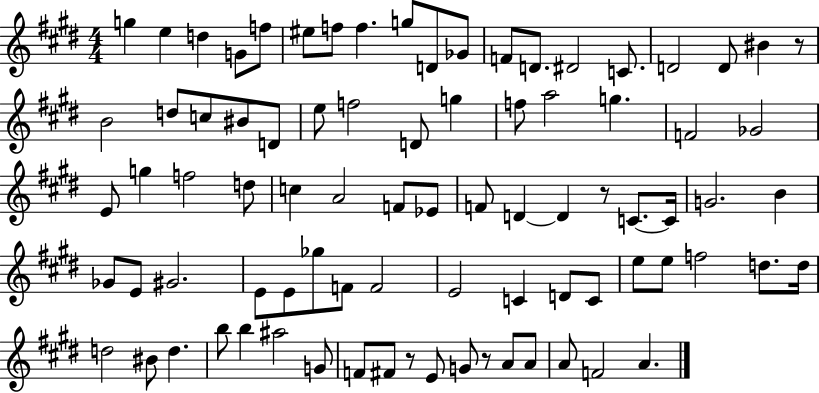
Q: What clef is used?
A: treble